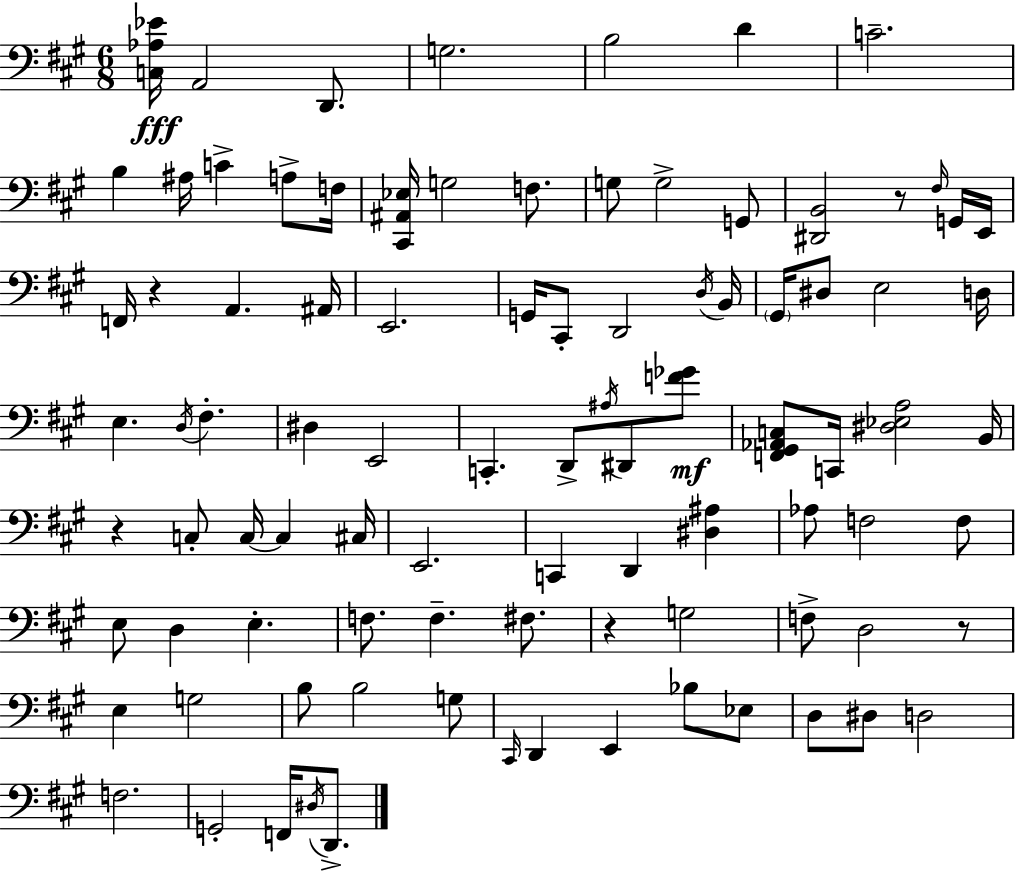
{
  \clef bass
  \numericTimeSignature
  \time 6/8
  \key a \major
  <c aes ees'>16\fff a,2 d,8. | g2. | b2 d'4 | c'2.-- | \break b4 ais16 c'4-> a8-> f16 | <cis, ais, ees>16 g2 f8. | g8 g2-> g,8 | <dis, b,>2 r8 \grace { fis16 } g,16 e,16 | \break f,16 r4 a,4. ais,16 | e,2. | g,16 cis,8-. d,2 \acciaccatura { d16 } b,16 | \parenthesize gis,16 dis8 e2 d16 | \break e4. \acciaccatura { d16 } fis4.-. | dis4 e,2 | c,4.-. d,8-> \acciaccatura { ais16 } dis,8 <f' ges'>8\mf | <f, gis, aes, c>8 c,16 <dis ees a>2 b,16 | \break r4 c8-. c16~ c4 cis16 | e,2. | c,4 d,4 <dis ais>4 | aes8 f2 f8 | \break e8 d4 e4.-. | f8. f4.-- fis8. | r4 g2 | f8-> d2 r8 | \break e4 g2 | b8 b2 g8 | \grace { cis,16 } d,4 e,4 bes8 ees8 | d8 dis8 d2 | \break f2. | g,2-. f,16 \acciaccatura { dis16 } d,8.-> | \bar "|."
}